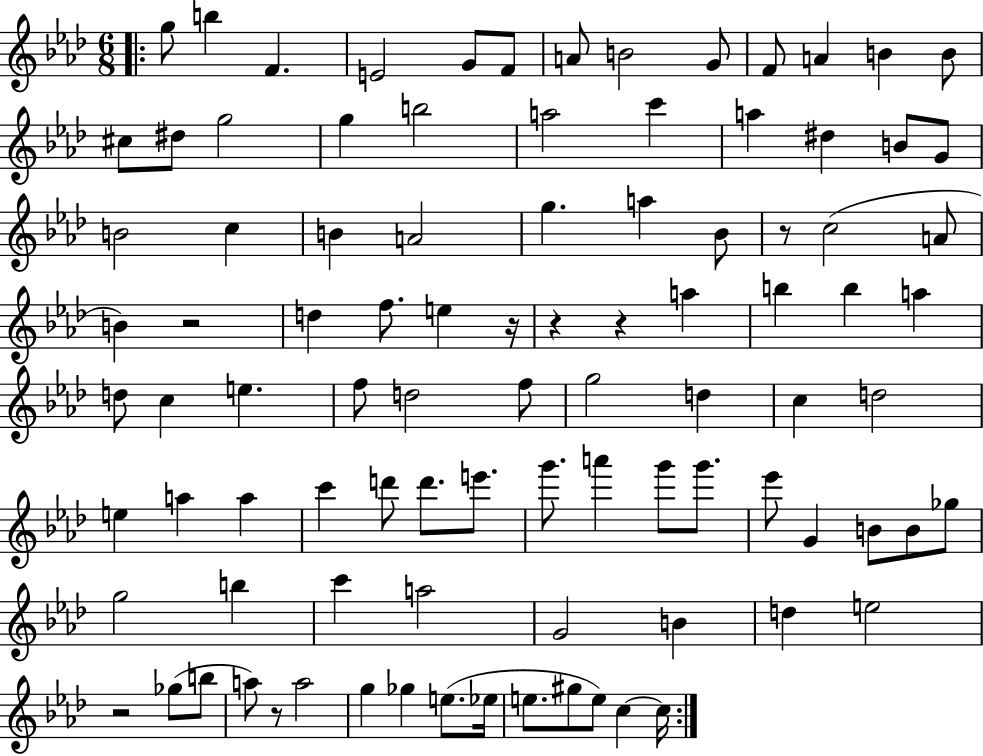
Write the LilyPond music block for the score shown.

{
  \clef treble
  \numericTimeSignature
  \time 6/8
  \key aes \major
  \repeat volta 2 { \bar ".|:" g''8 b''4 f'4. | e'2 g'8 f'8 | a'8 b'2 g'8 | f'8 a'4 b'4 b'8 | \break cis''8 dis''8 g''2 | g''4 b''2 | a''2 c'''4 | a''4 dis''4 b'8 g'8 | \break b'2 c''4 | b'4 a'2 | g''4. a''4 bes'8 | r8 c''2( a'8 | \break b'4) r2 | d''4 f''8. e''4 r16 | r4 r4 a''4 | b''4 b''4 a''4 | \break d''8 c''4 e''4. | f''8 d''2 f''8 | g''2 d''4 | c''4 d''2 | \break e''4 a''4 a''4 | c'''4 d'''8 d'''8. e'''8. | g'''8. a'''4 g'''8 g'''8. | ees'''8 g'4 b'8 b'8 ges''8 | \break g''2 b''4 | c'''4 a''2 | g'2 b'4 | d''4 e''2 | \break r2 ges''8( b''8 | a''8) r8 a''2 | g''4 ges''4 e''8.( ees''16 | e''8. gis''8 e''8) c''4~ c''16 | \break }
}